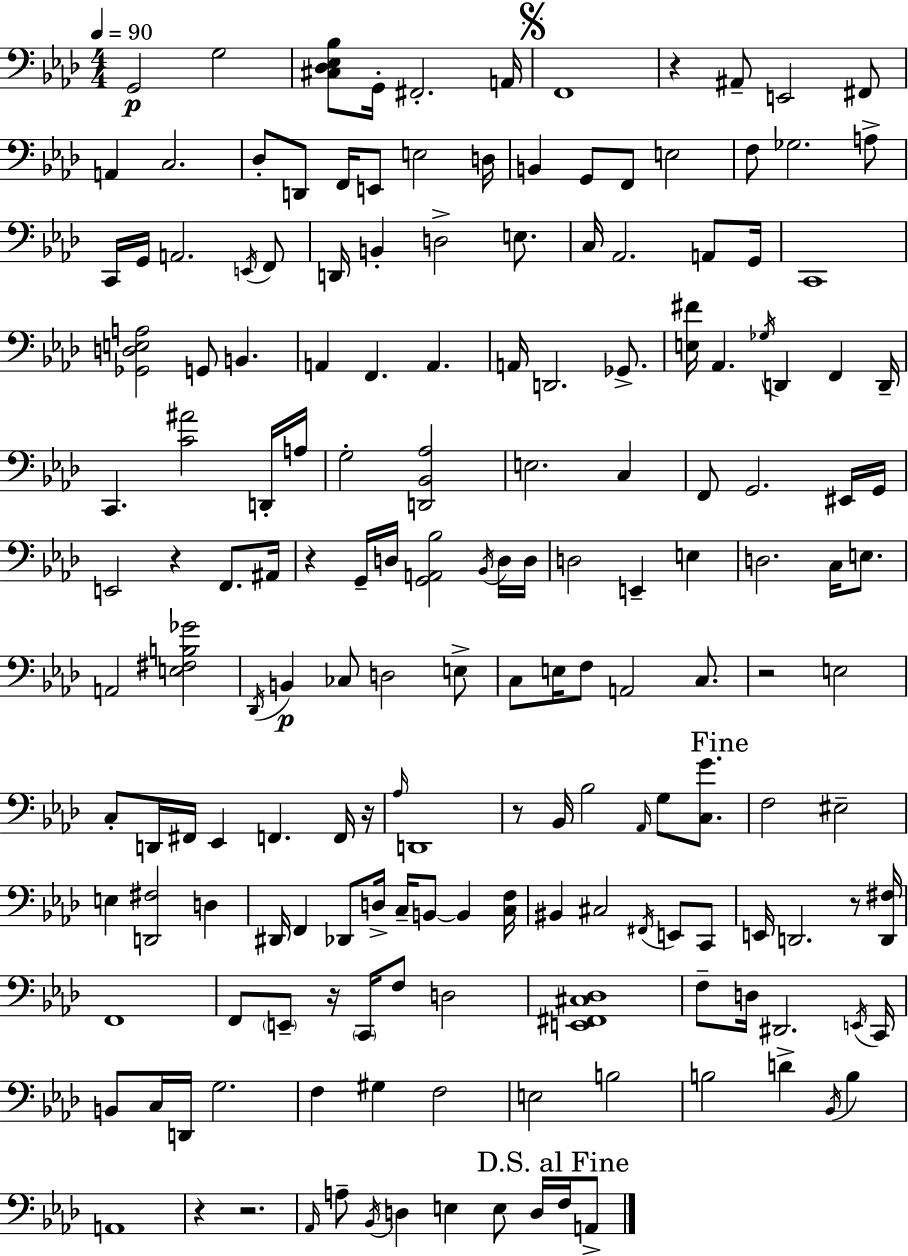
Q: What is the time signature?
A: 4/4